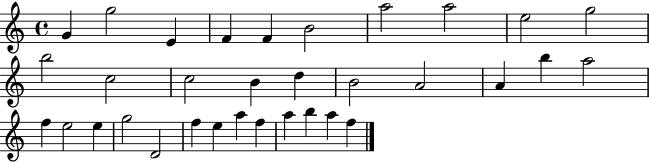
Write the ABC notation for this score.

X:1
T:
M:C
L:1/8
K:C
G2 g4 E2 | F2 F2 B4 | a4 a4 | e4 g4 |
b4 c4 | c4 B2 d2 | B4 A4 | A2 b2 a4 |
f2 e4 e2 | g4 D4 | f2 e2 a2 f2 | a2 b2 a2 f2 |]